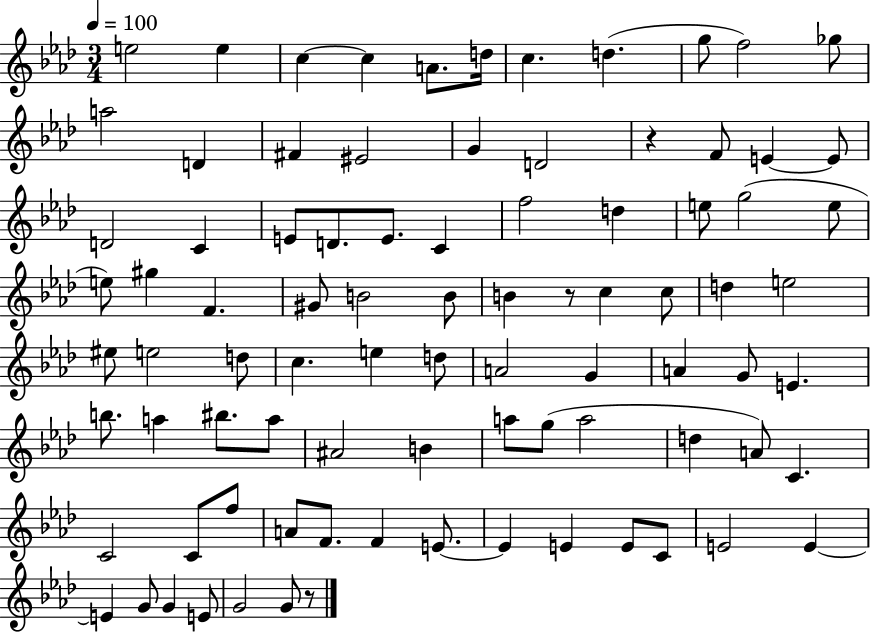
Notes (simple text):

E5/h E5/q C5/q C5/q A4/e. D5/s C5/q. D5/q. G5/e F5/h Gb5/e A5/h D4/q F#4/q E#4/h G4/q D4/h R/q F4/e E4/q E4/e D4/h C4/q E4/e D4/e. E4/e. C4/q F5/h D5/q E5/e G5/h E5/e E5/e G#5/q F4/q. G#4/e B4/h B4/e B4/q R/e C5/q C5/e D5/q E5/h E#5/e E5/h D5/e C5/q. E5/q D5/e A4/h G4/q A4/q G4/e E4/q. B5/e. A5/q B#5/e. A5/e A#4/h B4/q A5/e G5/e A5/h D5/q A4/e C4/q. C4/h C4/e F5/e A4/e F4/e. F4/q E4/e. E4/q E4/q E4/e C4/e E4/h E4/q E4/q G4/e G4/q E4/e G4/h G4/e R/e